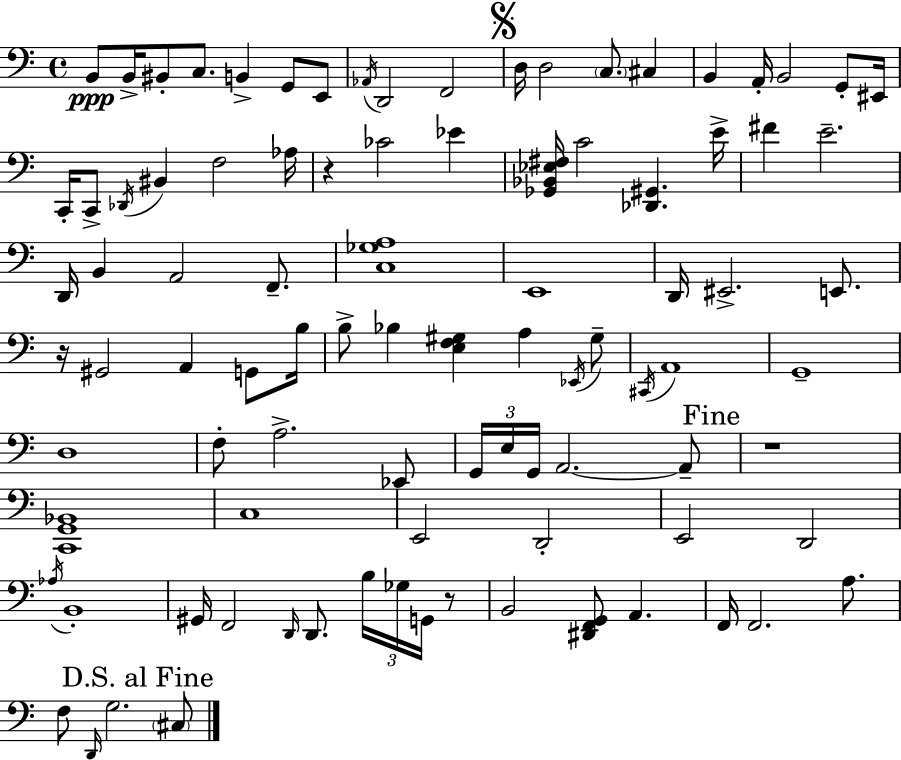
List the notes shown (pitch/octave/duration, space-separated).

B2/e B2/s B#2/e C3/e. B2/q G2/e E2/e {Ab2/s} D2/h F2/h D3/s D3/h C3/e. C#3/q B2/q A2/s B2/h G2/e E#2/s C2/s C2/e {Db2/s} B#2/q F3/h Ab3/s R/q Cb4/h Eb4/q [Gb2,Bb2,Eb3,F#3]/s C4/h [Db2,G#2]/q. E4/s F#4/q E4/h. D2/s B2/q A2/h F2/e. [C3,Gb3,A3]/w E2/w D2/s E#2/h. E2/e. R/s G#2/h A2/q G2/e B3/s B3/e Bb3/q [E3,F3,G#3]/q A3/q {Eb2/s} G#3/e {C#2/s} A2/w G2/w D3/w F3/e A3/h. Eb2/e 3(G2/s E3/s G2/s) A2/h. A2/e R/w [C2,G2,Bb2]/w C3/w E2/h D2/h E2/h D2/h {Ab3/s} B2/w G#2/s F2/h {D2/s} D2/e. 3(B3/s Gb3/s G2/s) R/e B2/h [D#2,F2,G2]/e A2/q. F2/s F2/h. A3/e. F3/e {D2/s} G3/h. C#3/e